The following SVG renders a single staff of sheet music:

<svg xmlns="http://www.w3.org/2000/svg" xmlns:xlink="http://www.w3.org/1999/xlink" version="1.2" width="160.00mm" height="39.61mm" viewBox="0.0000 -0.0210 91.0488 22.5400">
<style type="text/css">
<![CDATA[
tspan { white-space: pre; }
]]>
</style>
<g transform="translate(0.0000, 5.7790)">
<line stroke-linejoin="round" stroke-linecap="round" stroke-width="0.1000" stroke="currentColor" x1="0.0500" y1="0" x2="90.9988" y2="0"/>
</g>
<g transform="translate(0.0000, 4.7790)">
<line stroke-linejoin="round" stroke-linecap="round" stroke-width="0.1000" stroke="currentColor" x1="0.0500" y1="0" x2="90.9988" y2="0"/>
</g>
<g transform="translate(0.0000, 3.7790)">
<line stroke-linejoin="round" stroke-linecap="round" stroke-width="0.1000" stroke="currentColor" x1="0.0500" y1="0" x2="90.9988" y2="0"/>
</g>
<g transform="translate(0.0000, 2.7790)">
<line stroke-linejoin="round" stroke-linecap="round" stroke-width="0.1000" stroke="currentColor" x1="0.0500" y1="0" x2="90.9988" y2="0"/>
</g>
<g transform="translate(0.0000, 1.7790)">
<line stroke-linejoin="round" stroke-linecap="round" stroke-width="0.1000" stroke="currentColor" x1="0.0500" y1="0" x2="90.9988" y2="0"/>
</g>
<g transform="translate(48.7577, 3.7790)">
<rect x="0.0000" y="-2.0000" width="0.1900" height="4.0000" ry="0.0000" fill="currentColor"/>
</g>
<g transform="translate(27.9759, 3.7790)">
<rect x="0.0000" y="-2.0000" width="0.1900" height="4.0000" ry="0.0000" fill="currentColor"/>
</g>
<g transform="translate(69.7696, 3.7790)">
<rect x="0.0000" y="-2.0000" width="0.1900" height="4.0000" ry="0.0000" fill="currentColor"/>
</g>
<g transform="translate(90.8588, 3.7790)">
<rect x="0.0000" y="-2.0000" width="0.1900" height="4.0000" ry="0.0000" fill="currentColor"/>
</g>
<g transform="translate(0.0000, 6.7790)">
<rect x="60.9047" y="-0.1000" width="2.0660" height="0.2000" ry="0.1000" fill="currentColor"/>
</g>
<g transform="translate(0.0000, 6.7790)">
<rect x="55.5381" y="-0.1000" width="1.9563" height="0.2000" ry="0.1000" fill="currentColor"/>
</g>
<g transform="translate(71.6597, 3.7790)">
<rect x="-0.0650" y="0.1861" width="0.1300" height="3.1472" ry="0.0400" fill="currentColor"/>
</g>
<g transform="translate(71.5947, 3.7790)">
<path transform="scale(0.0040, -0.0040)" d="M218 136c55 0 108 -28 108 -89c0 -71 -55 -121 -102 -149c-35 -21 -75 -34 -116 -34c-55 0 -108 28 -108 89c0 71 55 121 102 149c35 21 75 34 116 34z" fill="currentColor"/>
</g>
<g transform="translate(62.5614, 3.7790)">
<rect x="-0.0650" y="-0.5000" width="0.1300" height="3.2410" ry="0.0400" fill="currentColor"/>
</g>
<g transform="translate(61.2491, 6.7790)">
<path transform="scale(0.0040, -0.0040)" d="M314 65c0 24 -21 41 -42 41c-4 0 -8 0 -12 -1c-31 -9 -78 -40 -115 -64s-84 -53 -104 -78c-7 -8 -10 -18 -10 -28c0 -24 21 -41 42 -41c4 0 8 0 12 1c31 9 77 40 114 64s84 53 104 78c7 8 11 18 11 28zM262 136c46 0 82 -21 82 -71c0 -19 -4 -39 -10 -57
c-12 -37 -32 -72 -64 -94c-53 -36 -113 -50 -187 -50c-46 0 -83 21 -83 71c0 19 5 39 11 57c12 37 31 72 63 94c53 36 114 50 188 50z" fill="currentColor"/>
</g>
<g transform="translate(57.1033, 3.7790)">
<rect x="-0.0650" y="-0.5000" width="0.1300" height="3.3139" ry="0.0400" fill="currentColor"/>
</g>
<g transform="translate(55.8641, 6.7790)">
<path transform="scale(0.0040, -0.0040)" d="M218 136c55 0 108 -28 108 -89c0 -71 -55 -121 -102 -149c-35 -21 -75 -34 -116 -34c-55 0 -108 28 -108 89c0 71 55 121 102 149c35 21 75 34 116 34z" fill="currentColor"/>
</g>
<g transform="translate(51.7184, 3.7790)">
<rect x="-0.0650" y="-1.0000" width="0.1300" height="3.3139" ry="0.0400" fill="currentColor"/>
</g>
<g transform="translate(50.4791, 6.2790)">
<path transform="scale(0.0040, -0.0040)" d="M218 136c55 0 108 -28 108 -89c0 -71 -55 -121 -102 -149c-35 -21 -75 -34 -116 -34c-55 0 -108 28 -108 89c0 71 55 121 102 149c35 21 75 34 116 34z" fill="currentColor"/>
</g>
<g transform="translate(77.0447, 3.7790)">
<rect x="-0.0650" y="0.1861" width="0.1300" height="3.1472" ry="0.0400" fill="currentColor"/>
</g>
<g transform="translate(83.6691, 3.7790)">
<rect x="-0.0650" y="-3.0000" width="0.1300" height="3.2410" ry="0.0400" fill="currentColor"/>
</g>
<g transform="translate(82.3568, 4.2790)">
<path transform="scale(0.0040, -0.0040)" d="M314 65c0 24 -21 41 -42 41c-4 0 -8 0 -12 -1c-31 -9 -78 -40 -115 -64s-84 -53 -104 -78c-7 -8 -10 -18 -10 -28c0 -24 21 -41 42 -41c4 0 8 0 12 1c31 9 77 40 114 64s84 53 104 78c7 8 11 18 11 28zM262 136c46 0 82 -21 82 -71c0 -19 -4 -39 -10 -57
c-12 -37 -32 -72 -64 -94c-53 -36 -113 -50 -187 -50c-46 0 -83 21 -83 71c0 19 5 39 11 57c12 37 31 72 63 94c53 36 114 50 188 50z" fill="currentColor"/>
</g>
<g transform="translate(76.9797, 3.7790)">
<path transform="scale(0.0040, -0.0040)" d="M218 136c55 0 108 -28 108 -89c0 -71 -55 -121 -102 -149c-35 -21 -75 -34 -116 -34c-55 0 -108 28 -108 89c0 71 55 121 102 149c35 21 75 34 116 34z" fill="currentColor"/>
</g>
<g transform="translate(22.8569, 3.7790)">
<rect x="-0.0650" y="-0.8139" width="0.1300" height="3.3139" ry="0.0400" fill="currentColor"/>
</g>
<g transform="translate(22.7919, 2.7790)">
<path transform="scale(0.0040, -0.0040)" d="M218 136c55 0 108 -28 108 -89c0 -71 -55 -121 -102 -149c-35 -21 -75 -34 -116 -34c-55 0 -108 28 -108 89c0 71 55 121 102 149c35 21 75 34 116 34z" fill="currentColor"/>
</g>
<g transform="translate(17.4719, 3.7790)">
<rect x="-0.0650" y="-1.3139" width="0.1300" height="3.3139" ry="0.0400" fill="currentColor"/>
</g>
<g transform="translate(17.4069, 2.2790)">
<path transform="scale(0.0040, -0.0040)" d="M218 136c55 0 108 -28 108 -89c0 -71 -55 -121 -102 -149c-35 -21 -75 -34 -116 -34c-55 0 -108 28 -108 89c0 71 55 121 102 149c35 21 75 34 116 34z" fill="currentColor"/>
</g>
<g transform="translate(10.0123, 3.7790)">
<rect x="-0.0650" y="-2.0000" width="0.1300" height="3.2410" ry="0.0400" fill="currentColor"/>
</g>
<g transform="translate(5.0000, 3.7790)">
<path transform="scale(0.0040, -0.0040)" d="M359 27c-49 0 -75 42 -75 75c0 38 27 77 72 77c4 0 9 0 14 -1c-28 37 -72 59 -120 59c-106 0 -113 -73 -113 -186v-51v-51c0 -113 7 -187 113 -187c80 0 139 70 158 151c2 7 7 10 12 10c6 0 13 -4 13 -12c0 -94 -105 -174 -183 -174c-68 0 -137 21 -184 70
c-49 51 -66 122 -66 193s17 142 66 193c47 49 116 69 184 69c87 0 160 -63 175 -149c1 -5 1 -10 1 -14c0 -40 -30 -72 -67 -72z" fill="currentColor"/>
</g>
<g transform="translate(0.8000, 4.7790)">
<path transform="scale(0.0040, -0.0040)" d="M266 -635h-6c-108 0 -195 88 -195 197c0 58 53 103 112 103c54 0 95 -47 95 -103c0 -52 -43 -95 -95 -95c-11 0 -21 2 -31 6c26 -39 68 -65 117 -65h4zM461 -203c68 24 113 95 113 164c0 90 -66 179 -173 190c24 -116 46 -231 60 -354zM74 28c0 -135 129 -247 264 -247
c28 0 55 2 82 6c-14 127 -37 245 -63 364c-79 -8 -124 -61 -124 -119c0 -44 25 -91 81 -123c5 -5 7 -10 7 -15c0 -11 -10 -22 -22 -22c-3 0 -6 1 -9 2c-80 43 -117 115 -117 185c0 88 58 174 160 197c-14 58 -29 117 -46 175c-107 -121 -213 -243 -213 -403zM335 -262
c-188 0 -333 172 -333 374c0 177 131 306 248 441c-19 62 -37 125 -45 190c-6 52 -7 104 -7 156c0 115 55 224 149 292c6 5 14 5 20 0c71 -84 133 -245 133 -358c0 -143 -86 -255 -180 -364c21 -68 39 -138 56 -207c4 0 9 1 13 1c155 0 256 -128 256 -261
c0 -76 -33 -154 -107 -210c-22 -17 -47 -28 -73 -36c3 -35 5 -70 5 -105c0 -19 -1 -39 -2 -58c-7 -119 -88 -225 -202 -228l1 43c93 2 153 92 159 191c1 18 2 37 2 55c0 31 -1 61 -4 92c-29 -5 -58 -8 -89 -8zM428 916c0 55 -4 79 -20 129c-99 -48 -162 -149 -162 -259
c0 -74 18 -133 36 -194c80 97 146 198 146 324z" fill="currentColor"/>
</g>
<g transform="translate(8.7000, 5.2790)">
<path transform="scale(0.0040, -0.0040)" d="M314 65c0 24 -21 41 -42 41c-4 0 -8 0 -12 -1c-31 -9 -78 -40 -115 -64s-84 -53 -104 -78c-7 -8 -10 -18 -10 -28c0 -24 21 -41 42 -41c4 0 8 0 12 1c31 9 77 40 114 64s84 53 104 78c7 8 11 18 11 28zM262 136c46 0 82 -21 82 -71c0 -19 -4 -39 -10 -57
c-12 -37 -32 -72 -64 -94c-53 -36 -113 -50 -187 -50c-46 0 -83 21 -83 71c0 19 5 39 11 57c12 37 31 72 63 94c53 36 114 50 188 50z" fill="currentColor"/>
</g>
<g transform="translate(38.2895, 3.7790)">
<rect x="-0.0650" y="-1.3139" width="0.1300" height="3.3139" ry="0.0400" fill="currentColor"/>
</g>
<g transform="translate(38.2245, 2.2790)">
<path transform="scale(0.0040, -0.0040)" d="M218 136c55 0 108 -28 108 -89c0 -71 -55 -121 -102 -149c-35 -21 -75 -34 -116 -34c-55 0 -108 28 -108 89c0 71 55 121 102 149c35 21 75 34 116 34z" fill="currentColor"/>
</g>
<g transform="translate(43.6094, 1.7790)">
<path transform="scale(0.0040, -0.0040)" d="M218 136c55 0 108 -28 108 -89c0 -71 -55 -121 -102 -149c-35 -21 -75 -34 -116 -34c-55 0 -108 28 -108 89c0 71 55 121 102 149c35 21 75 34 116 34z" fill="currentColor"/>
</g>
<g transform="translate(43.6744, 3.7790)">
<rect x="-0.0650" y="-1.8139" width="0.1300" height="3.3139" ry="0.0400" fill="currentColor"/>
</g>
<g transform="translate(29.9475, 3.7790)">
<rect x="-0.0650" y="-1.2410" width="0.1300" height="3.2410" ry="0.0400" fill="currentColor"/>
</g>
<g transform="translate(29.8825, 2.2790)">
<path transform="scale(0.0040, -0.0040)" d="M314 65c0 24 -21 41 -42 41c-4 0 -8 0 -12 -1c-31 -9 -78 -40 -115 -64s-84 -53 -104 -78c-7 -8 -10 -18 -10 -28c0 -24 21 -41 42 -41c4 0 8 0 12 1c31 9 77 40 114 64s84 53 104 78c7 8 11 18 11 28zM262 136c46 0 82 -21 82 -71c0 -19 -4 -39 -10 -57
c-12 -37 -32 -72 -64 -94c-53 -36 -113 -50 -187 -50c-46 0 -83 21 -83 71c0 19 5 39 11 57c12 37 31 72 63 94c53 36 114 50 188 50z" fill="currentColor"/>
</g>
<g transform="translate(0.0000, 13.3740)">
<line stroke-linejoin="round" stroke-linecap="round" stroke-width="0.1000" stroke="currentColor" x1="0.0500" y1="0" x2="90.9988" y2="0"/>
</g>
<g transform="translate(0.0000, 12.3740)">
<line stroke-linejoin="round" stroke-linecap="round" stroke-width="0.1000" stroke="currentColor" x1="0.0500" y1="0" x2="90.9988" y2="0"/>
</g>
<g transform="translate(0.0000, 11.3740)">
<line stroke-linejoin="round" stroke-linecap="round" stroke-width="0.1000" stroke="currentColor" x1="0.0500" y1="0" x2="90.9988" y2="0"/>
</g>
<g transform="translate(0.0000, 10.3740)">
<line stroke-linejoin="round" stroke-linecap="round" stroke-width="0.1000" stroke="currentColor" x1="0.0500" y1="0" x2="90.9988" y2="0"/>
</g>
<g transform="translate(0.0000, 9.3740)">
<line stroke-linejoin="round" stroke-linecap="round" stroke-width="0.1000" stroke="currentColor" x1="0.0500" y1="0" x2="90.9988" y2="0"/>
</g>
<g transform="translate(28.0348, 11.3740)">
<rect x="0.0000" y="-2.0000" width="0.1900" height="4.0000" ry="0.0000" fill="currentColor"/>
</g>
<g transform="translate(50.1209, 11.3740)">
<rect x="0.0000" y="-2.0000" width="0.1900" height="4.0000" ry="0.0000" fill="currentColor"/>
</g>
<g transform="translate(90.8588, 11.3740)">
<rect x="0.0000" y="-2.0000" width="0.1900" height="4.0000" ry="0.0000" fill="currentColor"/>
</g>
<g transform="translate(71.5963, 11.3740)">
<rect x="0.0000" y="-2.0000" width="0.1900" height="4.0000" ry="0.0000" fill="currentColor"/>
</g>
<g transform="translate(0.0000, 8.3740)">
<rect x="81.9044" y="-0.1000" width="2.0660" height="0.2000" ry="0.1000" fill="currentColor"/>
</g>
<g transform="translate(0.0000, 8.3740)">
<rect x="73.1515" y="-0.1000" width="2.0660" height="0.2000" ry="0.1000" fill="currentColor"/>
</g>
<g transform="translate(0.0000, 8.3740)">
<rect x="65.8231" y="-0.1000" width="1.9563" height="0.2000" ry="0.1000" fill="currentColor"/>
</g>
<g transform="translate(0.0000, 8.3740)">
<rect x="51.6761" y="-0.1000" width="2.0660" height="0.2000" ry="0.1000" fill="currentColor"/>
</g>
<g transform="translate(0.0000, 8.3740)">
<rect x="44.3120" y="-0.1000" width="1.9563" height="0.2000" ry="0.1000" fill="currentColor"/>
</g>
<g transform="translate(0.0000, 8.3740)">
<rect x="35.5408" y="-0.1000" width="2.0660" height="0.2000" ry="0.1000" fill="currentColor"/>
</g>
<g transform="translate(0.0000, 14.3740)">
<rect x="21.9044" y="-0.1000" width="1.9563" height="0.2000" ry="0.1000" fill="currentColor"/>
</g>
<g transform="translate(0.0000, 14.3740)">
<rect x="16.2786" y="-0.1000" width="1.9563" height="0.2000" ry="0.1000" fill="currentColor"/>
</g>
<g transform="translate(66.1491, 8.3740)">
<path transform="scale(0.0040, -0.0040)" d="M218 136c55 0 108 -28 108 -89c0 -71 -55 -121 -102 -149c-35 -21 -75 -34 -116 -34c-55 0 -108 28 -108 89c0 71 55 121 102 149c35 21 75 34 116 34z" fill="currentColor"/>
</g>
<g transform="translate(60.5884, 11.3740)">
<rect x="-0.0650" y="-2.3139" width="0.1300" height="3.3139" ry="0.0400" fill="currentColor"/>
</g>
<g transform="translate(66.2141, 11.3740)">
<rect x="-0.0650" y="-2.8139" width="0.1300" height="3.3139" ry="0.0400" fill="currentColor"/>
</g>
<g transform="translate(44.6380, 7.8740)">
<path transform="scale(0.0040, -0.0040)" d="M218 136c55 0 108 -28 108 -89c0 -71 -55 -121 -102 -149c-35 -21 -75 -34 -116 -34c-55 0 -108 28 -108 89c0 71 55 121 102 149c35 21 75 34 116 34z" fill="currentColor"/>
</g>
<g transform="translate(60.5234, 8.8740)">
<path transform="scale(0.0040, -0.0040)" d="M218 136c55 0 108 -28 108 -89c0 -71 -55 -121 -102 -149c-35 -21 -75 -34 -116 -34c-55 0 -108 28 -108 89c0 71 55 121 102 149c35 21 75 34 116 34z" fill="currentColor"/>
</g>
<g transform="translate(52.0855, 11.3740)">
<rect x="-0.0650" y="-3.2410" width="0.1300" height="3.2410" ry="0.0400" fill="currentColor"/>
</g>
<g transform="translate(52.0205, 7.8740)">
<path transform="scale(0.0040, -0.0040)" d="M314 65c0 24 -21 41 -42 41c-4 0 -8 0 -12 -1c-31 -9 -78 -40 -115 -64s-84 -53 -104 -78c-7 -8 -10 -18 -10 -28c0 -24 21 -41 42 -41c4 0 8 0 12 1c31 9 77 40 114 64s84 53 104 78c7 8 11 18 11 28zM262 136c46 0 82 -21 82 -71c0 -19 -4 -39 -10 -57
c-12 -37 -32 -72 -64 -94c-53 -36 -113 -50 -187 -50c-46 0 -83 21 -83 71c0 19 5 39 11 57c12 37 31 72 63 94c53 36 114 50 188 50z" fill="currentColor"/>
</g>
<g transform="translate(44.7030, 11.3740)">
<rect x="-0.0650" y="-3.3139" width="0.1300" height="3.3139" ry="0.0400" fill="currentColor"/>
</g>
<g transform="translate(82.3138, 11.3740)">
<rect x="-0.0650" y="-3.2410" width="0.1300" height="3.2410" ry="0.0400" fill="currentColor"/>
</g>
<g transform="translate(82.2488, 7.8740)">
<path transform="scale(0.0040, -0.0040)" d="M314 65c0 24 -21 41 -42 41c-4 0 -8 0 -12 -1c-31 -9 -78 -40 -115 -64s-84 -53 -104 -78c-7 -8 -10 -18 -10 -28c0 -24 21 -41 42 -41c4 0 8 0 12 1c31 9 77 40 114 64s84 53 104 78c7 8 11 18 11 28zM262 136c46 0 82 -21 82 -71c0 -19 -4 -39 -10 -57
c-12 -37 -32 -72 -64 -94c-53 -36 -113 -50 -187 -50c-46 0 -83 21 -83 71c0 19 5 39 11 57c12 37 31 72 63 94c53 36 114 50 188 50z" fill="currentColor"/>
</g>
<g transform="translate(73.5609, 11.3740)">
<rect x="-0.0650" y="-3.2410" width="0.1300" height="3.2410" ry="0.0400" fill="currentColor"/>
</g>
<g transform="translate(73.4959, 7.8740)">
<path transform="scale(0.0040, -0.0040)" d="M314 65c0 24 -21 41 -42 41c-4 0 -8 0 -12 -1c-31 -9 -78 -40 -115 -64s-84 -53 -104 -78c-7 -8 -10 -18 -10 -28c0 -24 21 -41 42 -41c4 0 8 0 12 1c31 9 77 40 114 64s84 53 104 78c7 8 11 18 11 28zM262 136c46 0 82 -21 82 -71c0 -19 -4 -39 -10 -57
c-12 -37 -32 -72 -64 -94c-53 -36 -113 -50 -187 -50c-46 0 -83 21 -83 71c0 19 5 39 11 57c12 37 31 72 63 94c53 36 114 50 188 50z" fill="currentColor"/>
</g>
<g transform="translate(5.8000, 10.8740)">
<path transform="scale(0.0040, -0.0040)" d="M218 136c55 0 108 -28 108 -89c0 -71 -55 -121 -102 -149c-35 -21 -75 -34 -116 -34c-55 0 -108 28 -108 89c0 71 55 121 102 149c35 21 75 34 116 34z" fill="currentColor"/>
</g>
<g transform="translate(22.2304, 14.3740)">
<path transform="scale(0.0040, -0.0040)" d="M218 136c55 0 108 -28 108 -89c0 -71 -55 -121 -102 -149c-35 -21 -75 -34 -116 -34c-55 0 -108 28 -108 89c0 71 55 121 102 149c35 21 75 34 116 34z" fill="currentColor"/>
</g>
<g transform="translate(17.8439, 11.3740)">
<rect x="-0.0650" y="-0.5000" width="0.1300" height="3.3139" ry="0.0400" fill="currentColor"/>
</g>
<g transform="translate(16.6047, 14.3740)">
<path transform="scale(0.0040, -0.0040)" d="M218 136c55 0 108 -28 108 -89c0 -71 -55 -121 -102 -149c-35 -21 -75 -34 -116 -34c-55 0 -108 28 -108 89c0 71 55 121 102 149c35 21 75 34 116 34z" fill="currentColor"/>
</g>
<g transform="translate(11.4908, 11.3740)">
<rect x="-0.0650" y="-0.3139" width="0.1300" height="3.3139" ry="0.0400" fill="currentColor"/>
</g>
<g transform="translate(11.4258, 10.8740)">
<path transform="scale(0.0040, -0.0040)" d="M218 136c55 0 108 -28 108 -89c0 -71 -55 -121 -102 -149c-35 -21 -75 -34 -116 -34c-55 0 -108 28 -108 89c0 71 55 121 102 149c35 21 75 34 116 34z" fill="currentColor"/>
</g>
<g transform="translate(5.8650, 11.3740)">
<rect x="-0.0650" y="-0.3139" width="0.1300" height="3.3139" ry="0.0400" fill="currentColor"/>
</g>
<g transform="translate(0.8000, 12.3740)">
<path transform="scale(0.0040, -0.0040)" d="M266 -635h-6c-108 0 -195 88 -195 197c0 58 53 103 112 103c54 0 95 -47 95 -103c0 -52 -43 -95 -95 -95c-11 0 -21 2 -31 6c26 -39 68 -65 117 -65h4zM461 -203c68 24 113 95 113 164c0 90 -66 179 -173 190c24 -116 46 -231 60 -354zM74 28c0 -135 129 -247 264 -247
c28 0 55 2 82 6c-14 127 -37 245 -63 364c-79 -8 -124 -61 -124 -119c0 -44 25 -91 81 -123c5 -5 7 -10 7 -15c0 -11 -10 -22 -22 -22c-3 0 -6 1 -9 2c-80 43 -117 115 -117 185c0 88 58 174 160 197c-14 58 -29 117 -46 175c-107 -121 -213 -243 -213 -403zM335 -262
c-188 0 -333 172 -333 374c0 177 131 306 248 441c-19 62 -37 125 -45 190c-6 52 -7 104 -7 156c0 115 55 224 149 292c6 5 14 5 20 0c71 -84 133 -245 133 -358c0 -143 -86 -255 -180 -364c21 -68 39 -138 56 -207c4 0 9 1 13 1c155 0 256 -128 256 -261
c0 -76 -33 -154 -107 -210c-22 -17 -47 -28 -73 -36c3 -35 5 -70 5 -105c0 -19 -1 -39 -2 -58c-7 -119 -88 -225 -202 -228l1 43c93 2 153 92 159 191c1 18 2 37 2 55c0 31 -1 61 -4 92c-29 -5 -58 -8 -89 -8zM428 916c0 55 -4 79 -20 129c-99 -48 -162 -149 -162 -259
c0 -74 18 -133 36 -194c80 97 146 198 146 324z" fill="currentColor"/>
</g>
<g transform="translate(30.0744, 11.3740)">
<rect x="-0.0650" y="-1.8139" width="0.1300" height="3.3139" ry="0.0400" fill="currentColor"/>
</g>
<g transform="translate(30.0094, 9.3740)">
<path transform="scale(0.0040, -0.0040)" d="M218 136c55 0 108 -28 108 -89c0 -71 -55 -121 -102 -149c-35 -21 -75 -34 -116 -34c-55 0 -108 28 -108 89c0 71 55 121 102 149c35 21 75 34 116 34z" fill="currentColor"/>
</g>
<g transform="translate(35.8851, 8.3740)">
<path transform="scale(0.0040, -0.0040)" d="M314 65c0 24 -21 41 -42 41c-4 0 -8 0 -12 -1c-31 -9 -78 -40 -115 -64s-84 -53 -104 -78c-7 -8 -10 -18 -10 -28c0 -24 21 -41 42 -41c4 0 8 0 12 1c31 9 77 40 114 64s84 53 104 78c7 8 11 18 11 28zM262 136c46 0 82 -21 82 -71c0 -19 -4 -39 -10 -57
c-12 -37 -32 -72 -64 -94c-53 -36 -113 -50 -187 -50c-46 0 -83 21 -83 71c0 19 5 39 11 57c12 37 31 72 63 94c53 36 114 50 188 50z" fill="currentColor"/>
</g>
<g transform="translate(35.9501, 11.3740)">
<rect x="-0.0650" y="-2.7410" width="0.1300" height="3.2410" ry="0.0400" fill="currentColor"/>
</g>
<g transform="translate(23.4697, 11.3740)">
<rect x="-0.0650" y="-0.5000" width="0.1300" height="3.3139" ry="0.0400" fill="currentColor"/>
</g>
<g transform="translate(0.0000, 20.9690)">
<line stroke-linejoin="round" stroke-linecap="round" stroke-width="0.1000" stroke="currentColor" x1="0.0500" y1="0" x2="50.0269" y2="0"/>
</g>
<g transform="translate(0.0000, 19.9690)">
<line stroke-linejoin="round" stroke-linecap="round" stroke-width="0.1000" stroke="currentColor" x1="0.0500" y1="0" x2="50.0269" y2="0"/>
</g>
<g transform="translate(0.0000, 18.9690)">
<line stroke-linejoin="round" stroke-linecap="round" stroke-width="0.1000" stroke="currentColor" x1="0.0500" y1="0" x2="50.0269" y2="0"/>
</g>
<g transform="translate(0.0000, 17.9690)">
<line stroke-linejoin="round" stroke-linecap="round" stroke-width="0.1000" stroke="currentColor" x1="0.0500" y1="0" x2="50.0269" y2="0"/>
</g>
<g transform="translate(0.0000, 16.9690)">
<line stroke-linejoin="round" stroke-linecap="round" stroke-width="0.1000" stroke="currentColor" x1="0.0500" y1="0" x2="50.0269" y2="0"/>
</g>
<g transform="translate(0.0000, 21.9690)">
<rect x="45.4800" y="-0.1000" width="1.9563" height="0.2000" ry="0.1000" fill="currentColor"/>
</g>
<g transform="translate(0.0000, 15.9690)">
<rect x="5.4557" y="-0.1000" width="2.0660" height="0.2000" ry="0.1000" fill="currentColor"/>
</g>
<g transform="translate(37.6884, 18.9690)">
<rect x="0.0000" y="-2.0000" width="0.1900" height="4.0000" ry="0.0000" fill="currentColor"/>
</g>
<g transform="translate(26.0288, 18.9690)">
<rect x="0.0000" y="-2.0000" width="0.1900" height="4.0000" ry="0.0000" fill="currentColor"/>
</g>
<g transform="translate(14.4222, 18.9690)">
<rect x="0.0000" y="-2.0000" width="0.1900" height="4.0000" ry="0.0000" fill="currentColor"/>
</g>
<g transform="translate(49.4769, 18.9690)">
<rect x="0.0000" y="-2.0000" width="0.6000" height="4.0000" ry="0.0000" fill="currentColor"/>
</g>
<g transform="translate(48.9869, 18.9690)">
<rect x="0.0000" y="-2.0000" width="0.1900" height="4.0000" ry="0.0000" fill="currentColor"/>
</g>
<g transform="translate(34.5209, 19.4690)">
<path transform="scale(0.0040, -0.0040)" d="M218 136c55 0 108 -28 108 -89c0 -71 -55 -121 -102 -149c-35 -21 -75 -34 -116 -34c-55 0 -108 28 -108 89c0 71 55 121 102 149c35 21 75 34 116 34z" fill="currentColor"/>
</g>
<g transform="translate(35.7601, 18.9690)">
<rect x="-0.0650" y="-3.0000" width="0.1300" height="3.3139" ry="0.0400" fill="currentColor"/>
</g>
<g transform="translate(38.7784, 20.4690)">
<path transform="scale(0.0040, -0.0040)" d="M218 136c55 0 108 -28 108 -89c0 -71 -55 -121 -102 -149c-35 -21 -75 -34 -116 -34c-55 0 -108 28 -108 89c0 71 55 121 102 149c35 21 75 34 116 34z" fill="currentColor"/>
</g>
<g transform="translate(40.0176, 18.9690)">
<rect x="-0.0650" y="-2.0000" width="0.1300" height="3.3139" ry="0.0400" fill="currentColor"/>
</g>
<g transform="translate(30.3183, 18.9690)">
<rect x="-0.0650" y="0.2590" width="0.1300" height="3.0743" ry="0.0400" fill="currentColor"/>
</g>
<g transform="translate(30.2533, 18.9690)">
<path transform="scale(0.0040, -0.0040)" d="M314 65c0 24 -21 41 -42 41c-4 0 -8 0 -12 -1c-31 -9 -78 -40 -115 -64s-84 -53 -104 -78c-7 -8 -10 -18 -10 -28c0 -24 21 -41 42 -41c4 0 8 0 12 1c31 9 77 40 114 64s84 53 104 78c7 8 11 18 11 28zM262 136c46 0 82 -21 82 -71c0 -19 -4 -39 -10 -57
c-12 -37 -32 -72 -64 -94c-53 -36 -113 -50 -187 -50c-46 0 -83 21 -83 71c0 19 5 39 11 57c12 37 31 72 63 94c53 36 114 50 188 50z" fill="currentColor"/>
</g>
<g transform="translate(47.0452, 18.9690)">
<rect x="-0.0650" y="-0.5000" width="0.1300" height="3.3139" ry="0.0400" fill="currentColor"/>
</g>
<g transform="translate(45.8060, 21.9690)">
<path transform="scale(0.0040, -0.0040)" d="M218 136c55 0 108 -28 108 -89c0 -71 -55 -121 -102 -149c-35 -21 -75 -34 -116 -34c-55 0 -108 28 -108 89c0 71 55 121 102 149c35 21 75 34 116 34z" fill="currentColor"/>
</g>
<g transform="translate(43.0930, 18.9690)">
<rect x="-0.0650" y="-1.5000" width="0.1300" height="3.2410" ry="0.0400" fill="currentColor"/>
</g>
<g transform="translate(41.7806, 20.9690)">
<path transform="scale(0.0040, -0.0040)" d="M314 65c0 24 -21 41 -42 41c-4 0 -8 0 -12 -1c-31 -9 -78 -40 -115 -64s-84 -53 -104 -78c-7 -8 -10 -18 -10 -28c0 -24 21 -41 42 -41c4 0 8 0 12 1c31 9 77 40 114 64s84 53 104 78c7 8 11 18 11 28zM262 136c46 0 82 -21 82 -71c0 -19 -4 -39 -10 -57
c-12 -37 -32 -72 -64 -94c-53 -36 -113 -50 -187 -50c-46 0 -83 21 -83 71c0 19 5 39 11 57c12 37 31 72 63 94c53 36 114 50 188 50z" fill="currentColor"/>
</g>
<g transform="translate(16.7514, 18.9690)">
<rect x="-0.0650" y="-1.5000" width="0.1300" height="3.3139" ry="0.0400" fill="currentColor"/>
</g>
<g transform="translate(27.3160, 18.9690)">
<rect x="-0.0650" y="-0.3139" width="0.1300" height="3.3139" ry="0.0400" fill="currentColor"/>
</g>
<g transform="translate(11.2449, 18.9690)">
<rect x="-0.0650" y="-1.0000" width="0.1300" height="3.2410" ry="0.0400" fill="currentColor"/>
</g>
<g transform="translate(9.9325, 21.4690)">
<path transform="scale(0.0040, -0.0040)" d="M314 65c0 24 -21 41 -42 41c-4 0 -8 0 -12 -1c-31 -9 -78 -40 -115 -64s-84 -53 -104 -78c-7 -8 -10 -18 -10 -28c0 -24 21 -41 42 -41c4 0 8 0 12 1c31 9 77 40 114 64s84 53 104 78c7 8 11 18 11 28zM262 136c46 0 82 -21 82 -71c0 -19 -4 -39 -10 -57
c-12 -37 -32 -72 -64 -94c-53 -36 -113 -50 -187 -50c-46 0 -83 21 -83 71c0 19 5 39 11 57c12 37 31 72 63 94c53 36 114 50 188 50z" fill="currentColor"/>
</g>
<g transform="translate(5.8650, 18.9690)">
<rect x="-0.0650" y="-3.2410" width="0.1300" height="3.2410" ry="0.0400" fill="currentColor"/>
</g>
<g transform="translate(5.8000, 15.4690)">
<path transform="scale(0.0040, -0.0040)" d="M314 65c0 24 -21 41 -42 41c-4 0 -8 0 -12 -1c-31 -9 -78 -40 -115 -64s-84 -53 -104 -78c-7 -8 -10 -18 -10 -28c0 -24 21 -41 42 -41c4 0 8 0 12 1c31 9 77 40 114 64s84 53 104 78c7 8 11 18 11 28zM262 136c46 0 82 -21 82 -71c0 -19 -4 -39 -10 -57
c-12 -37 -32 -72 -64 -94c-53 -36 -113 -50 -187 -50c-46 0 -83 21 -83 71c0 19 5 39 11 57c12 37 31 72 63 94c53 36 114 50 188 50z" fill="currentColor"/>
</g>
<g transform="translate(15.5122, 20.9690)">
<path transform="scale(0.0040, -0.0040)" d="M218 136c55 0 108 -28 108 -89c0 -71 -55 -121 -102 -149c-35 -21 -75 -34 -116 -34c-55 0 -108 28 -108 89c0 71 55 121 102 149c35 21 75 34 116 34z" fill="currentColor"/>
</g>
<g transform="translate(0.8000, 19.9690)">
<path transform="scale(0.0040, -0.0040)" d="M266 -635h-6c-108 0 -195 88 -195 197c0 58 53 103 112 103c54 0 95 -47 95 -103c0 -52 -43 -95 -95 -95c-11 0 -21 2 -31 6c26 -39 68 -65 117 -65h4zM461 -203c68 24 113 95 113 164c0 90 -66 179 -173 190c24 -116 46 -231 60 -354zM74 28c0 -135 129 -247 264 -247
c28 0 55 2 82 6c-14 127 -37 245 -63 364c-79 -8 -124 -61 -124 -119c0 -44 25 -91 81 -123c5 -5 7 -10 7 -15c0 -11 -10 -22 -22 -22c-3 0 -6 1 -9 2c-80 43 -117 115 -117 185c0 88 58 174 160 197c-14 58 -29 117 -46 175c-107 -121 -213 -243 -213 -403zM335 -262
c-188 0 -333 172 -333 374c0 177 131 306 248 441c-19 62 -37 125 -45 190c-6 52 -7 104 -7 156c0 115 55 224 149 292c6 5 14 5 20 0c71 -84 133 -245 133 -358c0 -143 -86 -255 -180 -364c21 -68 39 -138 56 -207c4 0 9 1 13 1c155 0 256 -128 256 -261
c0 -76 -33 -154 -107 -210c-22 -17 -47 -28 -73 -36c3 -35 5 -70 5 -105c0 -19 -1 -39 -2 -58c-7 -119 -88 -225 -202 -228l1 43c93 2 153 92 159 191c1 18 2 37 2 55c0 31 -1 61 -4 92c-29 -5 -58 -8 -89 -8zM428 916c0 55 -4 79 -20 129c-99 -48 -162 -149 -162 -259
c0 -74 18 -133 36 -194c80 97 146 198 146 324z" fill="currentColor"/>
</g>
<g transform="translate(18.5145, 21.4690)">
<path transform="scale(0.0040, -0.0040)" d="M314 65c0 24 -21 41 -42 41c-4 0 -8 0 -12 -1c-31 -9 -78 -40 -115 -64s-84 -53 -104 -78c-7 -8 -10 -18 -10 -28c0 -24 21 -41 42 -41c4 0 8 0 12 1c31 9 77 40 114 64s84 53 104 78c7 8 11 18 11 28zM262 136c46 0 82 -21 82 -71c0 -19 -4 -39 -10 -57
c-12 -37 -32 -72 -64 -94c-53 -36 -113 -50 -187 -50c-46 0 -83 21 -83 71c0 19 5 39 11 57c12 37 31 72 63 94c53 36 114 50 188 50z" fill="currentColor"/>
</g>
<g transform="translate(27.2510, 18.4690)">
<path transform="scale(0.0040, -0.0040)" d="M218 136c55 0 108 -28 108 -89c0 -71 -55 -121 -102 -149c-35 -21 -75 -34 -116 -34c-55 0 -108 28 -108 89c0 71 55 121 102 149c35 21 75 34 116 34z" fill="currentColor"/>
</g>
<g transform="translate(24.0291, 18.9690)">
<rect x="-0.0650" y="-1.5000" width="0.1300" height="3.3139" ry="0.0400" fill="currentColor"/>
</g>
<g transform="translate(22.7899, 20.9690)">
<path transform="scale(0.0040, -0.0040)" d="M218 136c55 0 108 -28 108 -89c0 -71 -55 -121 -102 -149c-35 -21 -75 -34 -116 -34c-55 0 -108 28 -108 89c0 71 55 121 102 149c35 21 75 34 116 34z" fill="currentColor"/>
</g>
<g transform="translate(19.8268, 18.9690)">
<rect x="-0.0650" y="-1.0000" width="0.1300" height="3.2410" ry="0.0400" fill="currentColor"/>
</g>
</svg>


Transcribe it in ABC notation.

X:1
T:
M:C
L:1/8
K:C
F4 e2 d2 | e4 e2 f2 | D2 C2 C4 | B2 B2 A4 |
c2 c2 C2 C2 | f2 a4 b2 | b4 g2 a2 | b4 b4 |
b4 D4 | E2 D4 E2 | c2 B4 A2 | F2 E4 C2 |]